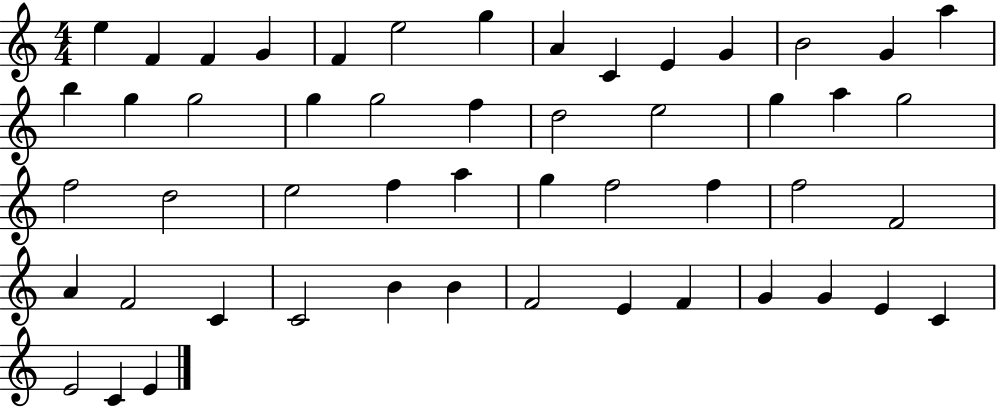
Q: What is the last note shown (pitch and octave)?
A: E4